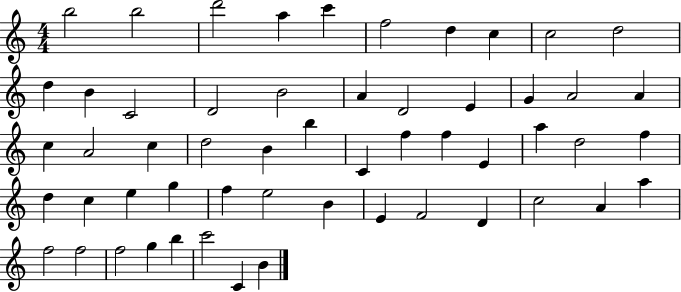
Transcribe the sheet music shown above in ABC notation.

X:1
T:
M:4/4
L:1/8
K:C
b4 b4 | d'4 a2 c'2 | f4 d2 c2 | c4 d4 |
d2 B2 C4 | D4 B4 | A2 D4 E2 | G2 A4 A2 |
c2 A4 c2 | d4 B2 b2 | C2 f2 f2 E2 | a2 d4 f2 |
d2 c2 e2 g2 | f2 e4 B2 | E2 F4 D2 | c4 A2 a2 |
f4 f4 | f4 g2 b2 | c'4 C2 B2 |]